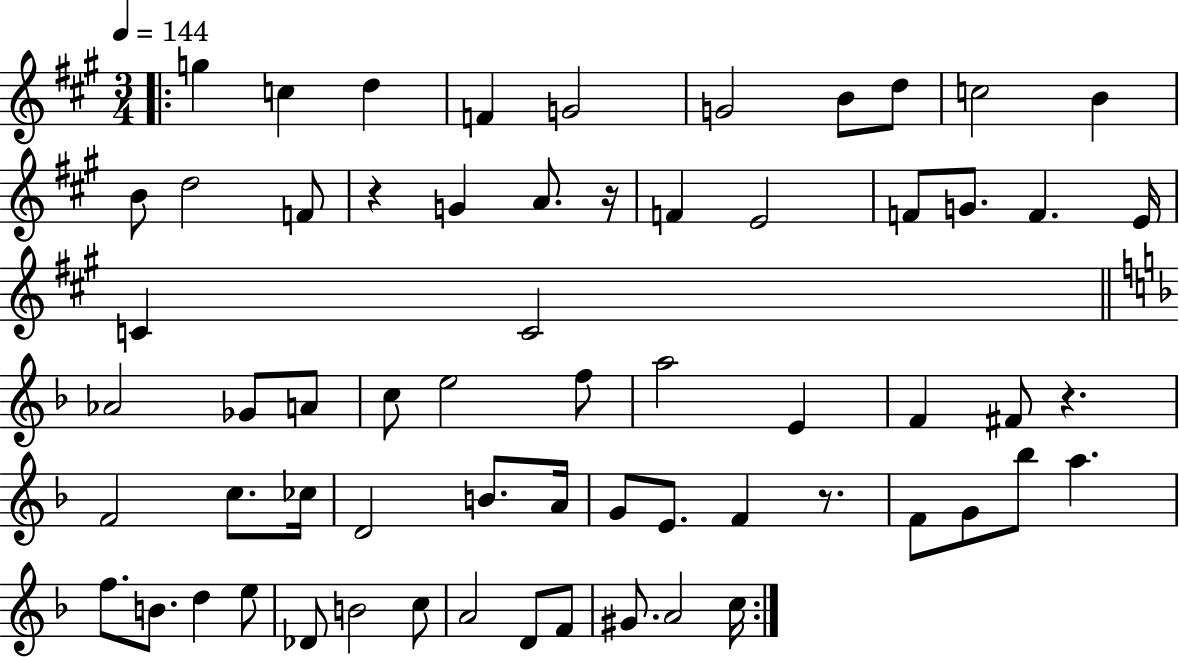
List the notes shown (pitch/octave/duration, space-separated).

G5/q C5/q D5/q F4/q G4/h G4/h B4/e D5/e C5/h B4/q B4/e D5/h F4/e R/q G4/q A4/e. R/s F4/q E4/h F4/e G4/e. F4/q. E4/s C4/q C4/h Ab4/h Gb4/e A4/e C5/e E5/h F5/e A5/h E4/q F4/q F#4/e R/q. F4/h C5/e. Cb5/s D4/h B4/e. A4/s G4/e E4/e. F4/q R/e. F4/e G4/e Bb5/e A5/q. F5/e. B4/e. D5/q E5/e Db4/e B4/h C5/e A4/h D4/e F4/e G#4/e. A4/h C5/s